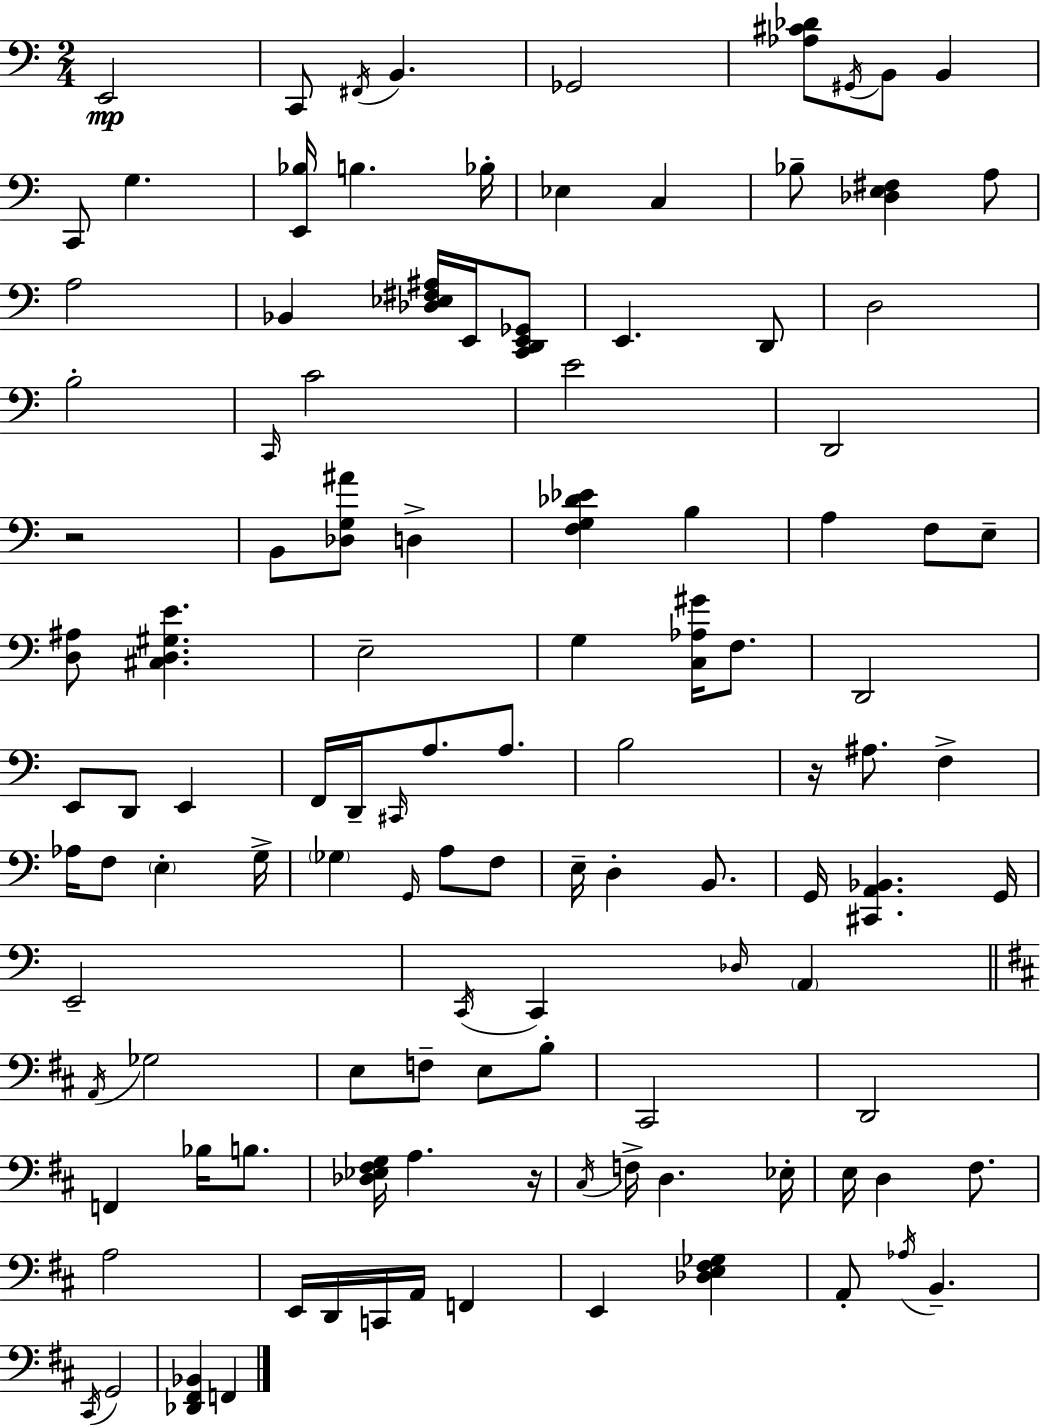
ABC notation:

X:1
T:
M:2/4
L:1/8
K:Am clef=bass
!mp!E,,4 | C,, {/^F,,/2} B,,3 | _G,,4 | [_A,^C_D] {/^G,,/2} B,, B,,2 |
C,, G,3 | [E,,_B,]/2 =B,3 ._B,/2 | _E,2 C,2 | !tenuto!_B, [_D,E,^F,]2 A, |
A,4 | _B,,2 [_D,_E,^F,^A,]/2 =E,,/2 [C,,=D,,=E,,_G,,] | E,,3 D,, | D,4 |
.B,4 | {C,,/2} C4 | E4 | D,,4 |
z4 | B,, [_D,G,^A] !accent!=D,2 | [F,G,_D_E]2 B,2 | A,2 F, !tenuto!E, |
[D,^A,] [^C,D,^G,E]3 | !tenuto!E,4 | G,2 [C,_A,^G]/2 F,3/2 | D,,4 |
E,, D,, E,,2 | F,,/2 !tenuto!D,,/2 {^C,,/2} A,3/2 A,3/2 | B,4 | z/2 ^A,3/2 !accent!F,2 |
_A,/2 F, .E,2 !accent!G,/2 | _G,2 {=G,,/2} A, F, | !tenuto!E,/2 .D,2 B,,3/2 | G,,/2 [^C,,A,,_B,,]3 G,,/2 |
!tenuto!E,,4 | {/C,,/2} C,,2 {_D,/2} A,,2 ||
K:D clef=bass
{/A,,/2} _G,4 | E, !tenuto!=F, E, .B, | C,,4 | D,,4 |
=F,,2 _B,/2 =B,3/2 | [_D,_E,F,G,]/2 A,3 z/2 | {/C,/2} !accent!=F,/2 D,3 ._E,/2 | E,/2 D,2 F,3/2 |
A,4 | E,,/2 D,,/2 =C,,/2 A,,/2 =F,,2 | E,,2 [_D,E,F,_G,]2 | .A,, {/_A,/2} !tenuto!B,,3 |
{/C,,/2} G,,4 | [_D,,F,,_B,,]2 =F,,2 |]